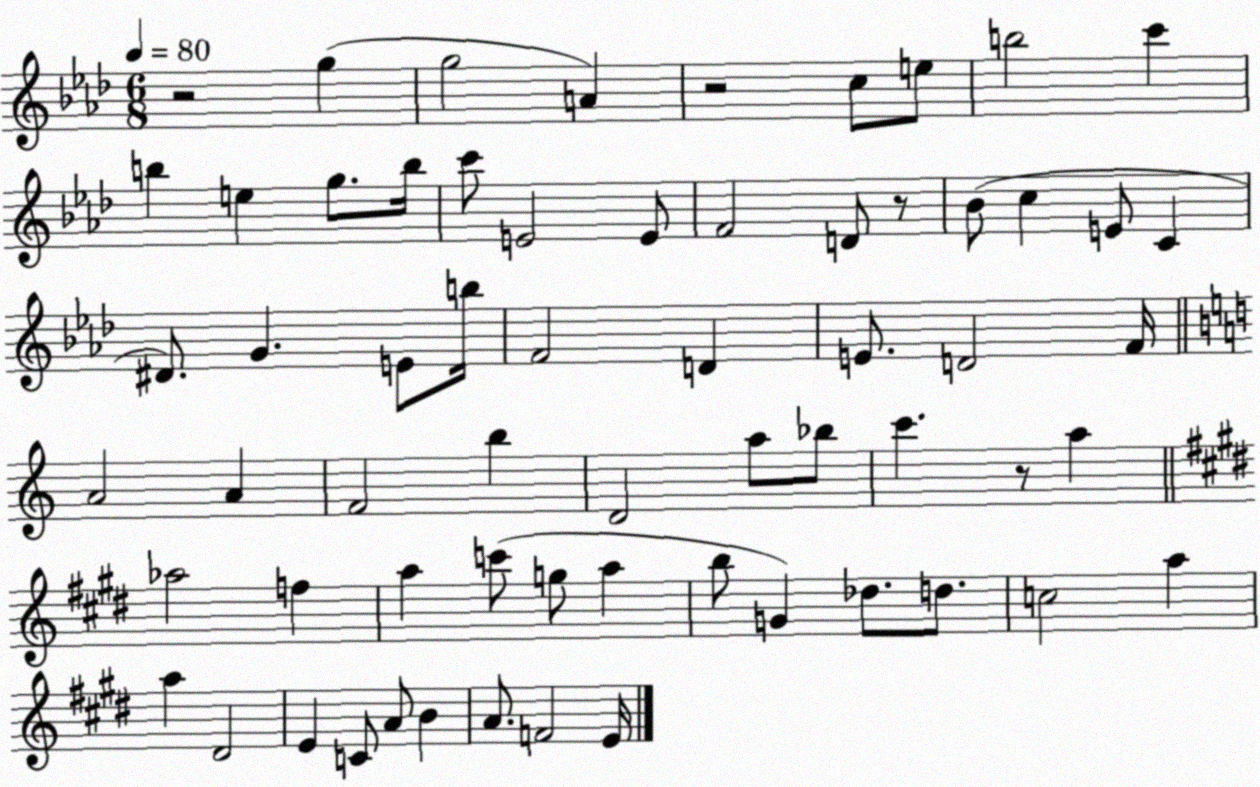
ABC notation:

X:1
T:
M:6/8
L:1/8
Q:1/4=80
K:Ab
z4 (g2 | g4 =A2) | z4 c =e | =b4 c'2 |
=b2 =e2 g3/2 =b/2 | c' =E4 =E | F4 =D z | (B c2 =E C2 |
^D3/2) G3 =E =b/2 | F4 =D2 | =E3/2 =D4 F/2 ||
K:Am
A4 A2 | F4 b2 | D4 a _b | c'3 z a2 ||
K:E
_a4 =f2 | a2 (=c' =g a2 | b =G2) _d3/2 =d3/2 | =c4 a2 |
a2 D4 | E2 =C A B2 | A3/2 =F4 E/2 |]